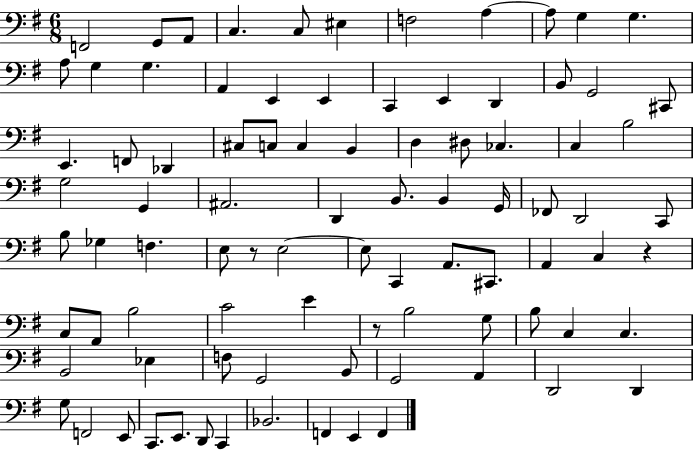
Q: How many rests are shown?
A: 3